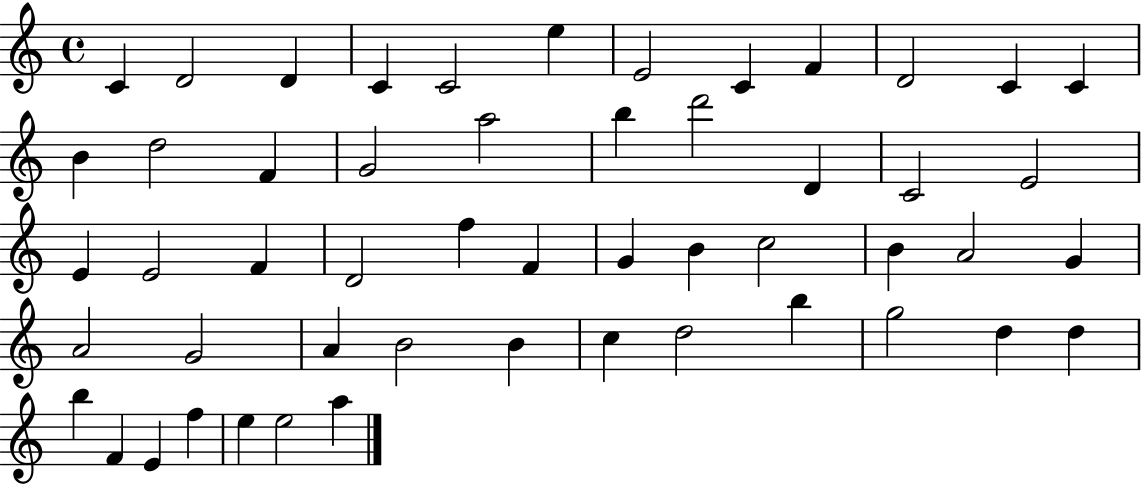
C4/q D4/h D4/q C4/q C4/h E5/q E4/h C4/q F4/q D4/h C4/q C4/q B4/q D5/h F4/q G4/h A5/h B5/q D6/h D4/q C4/h E4/h E4/q E4/h F4/q D4/h F5/q F4/q G4/q B4/q C5/h B4/q A4/h G4/q A4/h G4/h A4/q B4/h B4/q C5/q D5/h B5/q G5/h D5/q D5/q B5/q F4/q E4/q F5/q E5/q E5/h A5/q